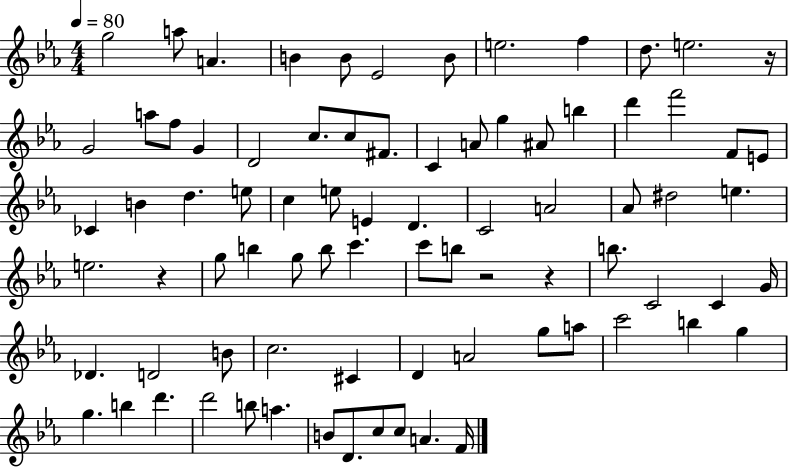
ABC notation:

X:1
T:
M:4/4
L:1/8
Q:1/4=80
K:Eb
g4 =a =A3 | =B2 =B E4 =B | =e6 f2 | d3/2 =e6 z/2 |
G4 =a f G2 | D4 c3/2 c ^F3/2 | C2 =A g2 ^A =b2 | d'2 f'4 F =E |
_C2 =B2 d3 =e | c2 =e =E2 D3 | C4 =A4 | A ^d4 =e3 |
=e6 z2 | g =b2 g =b c'3 | c' =b z4 z2 | =b3/2 C4 C2 G/2 |
_D3 =D4 =B | c6 ^C2 | D2 =A4 g =a | c'4 =b2 g2 |
g3 =b2 d'3 | d'4 =b =a3 | =B D3/2 c c =A3 F/2 |]